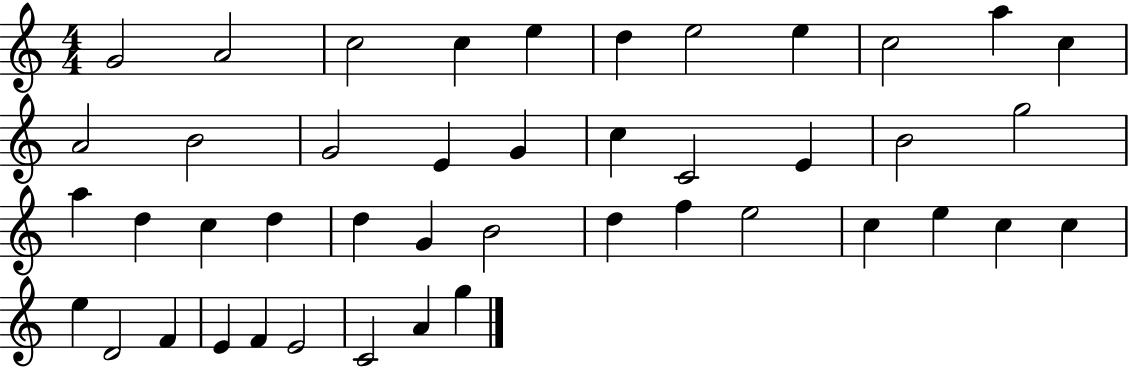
X:1
T:
M:4/4
L:1/8
K:C
G4 A4 | c4 c2 e2 | d2 e4 e2 | c4 a2 c2 |
A4 B4 | G4 E2 G2 | c2 C4 E2 | B4 g4 |
a2 d2 c2 d2 | d2 G2 B4 | d2 f2 e4 | c2 e2 c2 c2 |
e2 D4 F2 | E2 F2 E4 | C4 A2 g2 |]